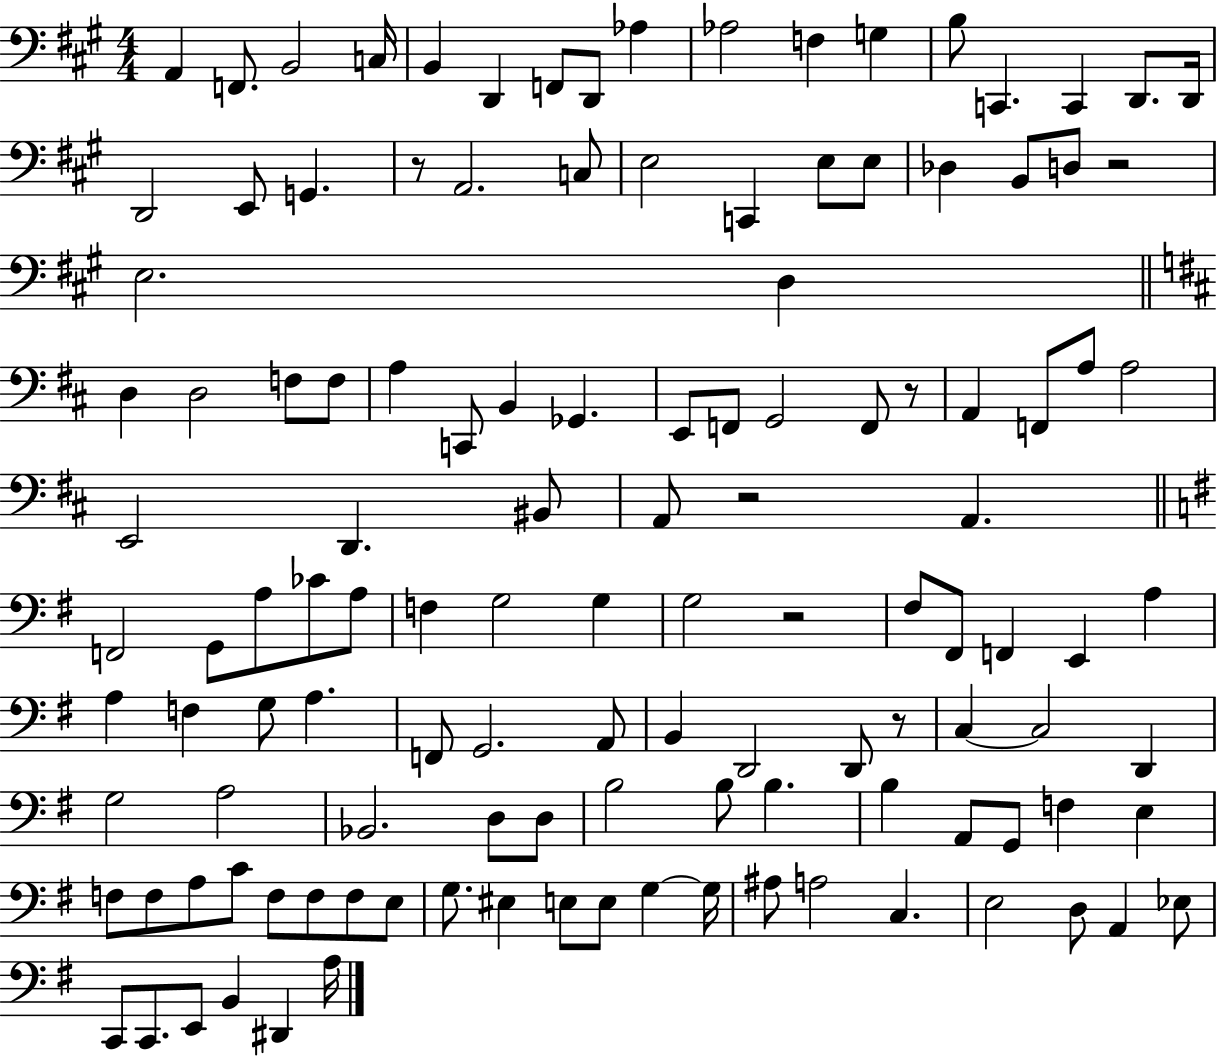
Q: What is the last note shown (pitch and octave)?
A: A3